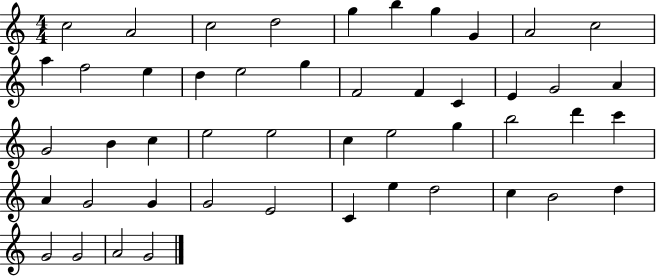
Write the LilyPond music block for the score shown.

{
  \clef treble
  \numericTimeSignature
  \time 4/4
  \key c \major
  c''2 a'2 | c''2 d''2 | g''4 b''4 g''4 g'4 | a'2 c''2 | \break a''4 f''2 e''4 | d''4 e''2 g''4 | f'2 f'4 c'4 | e'4 g'2 a'4 | \break g'2 b'4 c''4 | e''2 e''2 | c''4 e''2 g''4 | b''2 d'''4 c'''4 | \break a'4 g'2 g'4 | g'2 e'2 | c'4 e''4 d''2 | c''4 b'2 d''4 | \break g'2 g'2 | a'2 g'2 | \bar "|."
}